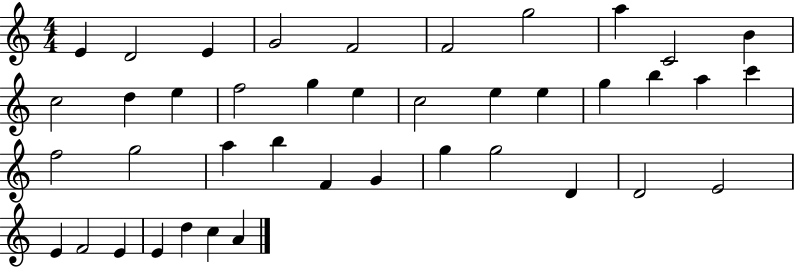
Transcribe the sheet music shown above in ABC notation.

X:1
T:
M:4/4
L:1/8
K:C
E2 D4 E2 | G4 F4 | F4 g4 | a2 C4 B2 |
c4 d2 e2 | f4 g2 e2 | c4 e2 e2 | g2 b2 a2 c'2 |
f4 g4 | a2 b2 F2 G2 | g2 g4 D2 | D4 E4 |
E2 F4 E2 | E2 d2 c2 A2 |]